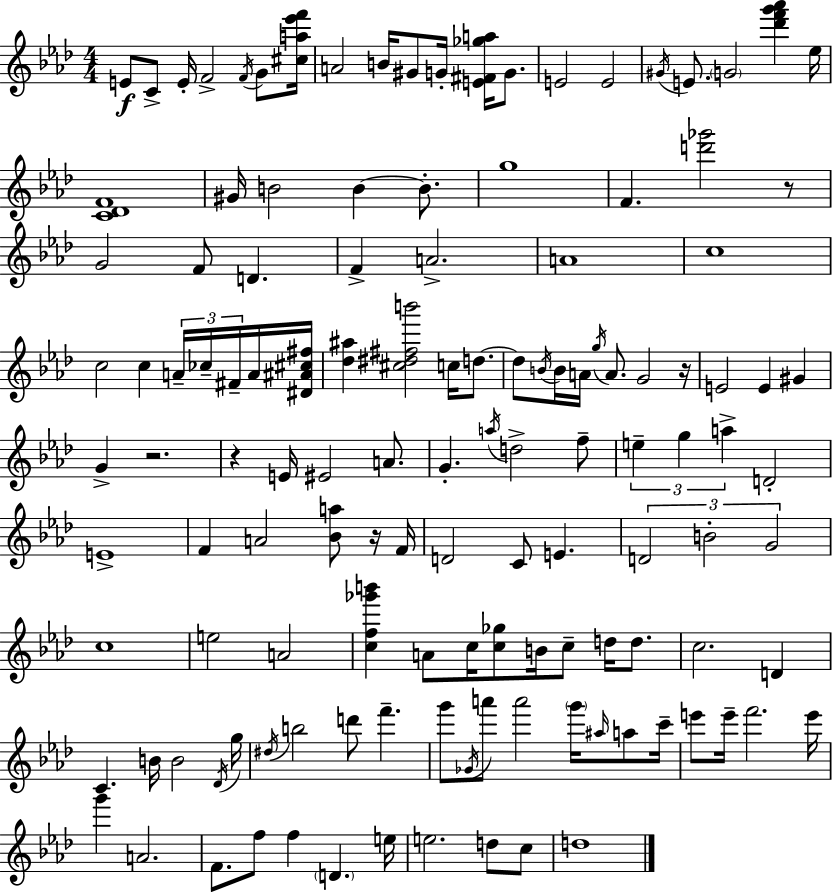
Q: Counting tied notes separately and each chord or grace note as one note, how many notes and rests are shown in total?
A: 129